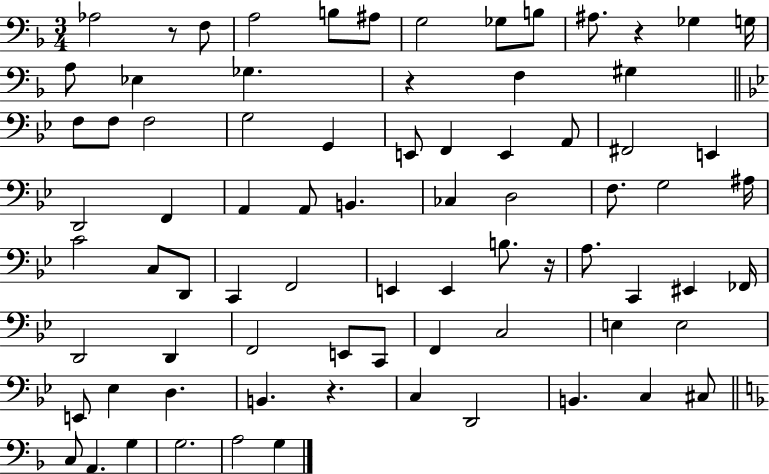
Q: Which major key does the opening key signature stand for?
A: F major